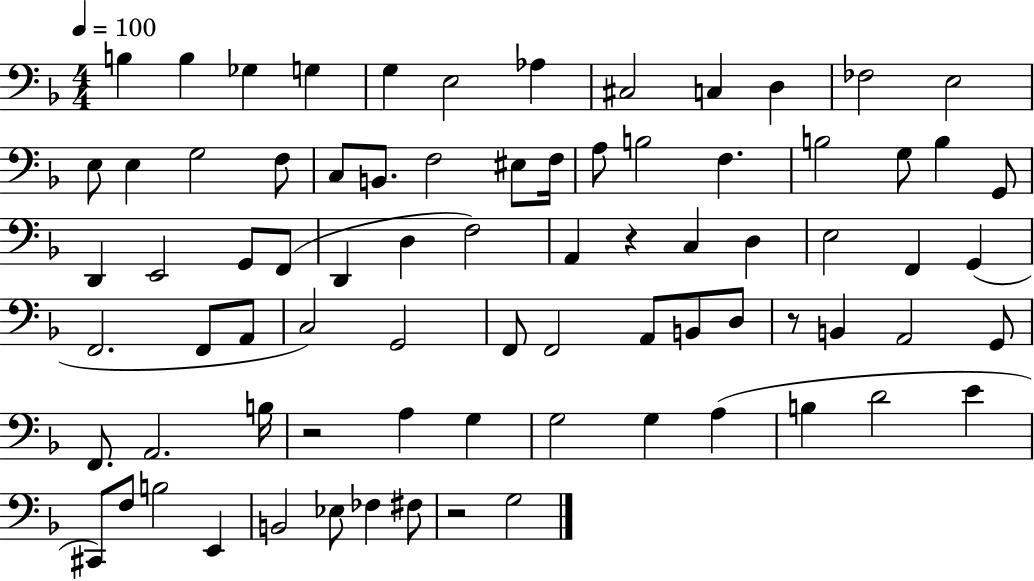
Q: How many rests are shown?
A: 4